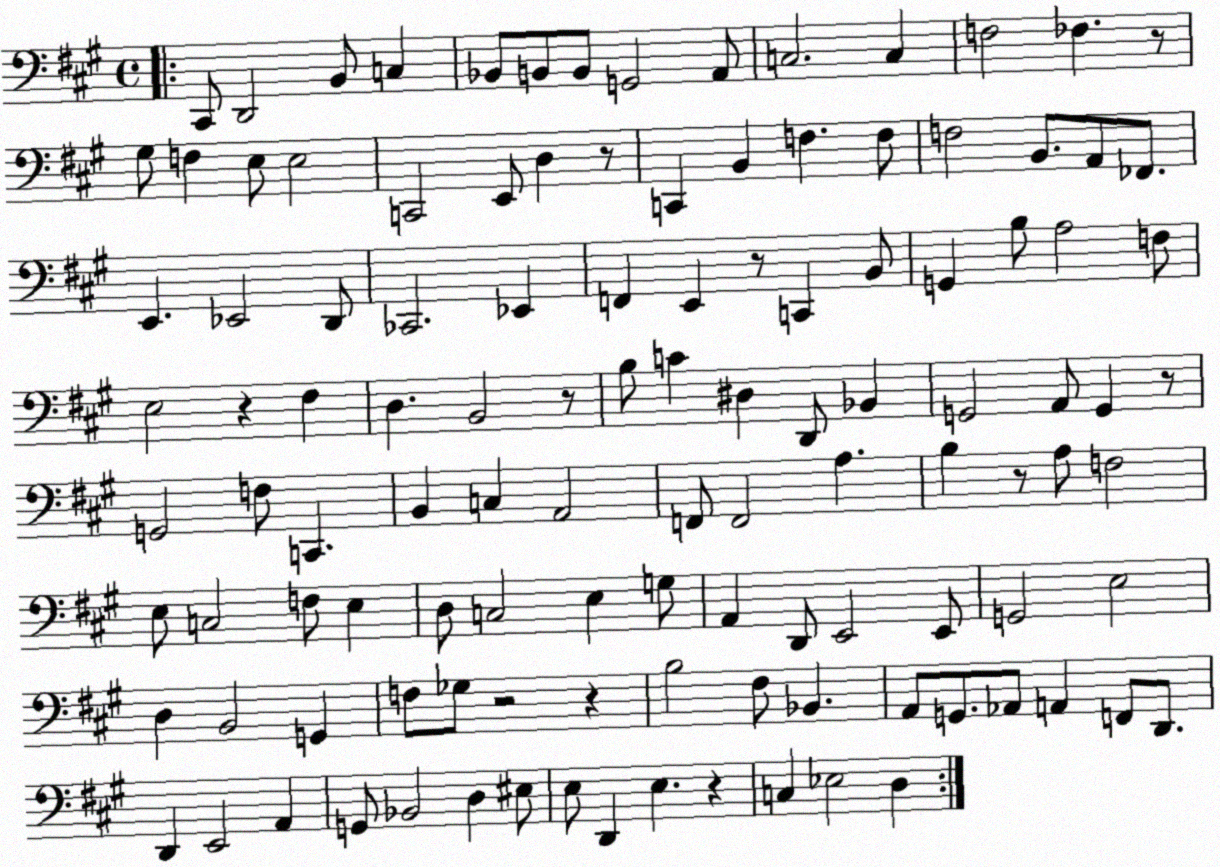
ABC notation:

X:1
T:
M:C
L:1/8
K:A clef=bass
|: C,, D,,4 B,, =C,2 | _B,, =B,, =B,, =G,,4 A,, | =C,6 =C,2 | =F,4 _F,3 z |
G, =F,2 E, E,4 | =C,,4 E,, D,2 z | =C,,2 B,,2 =F,3 =F, | =F,4 B,,3/2 A,, _F,,3/2 |
E,,3 _E,,4 D,, | _C,,6 _E,,2 | =F,,2 E,,2 z =C,,2 B,, | =G,,2 B, A,4 =F, |
E,4 z2 F,2 | D,3 B,,4 z | B, =C2 ^D,2 =D,, _B,,2 | =G,,4 A,, =G,,2 z |
=G,,4 =F, =C,,3 | B,,2 =C,2 A,,4 | =F,, =F,,4 A,3 | B,2 z A, =F,4 |
E, =C,4 =F, E,2 | D, =C,4 E,2 =G, | A,,2 D,, E,,4 E,, | =G,,4 E,4 |
D,2 B,,4 =G,,2 | =F, _G, z4 z2 | B,4 F, _B,,3 | A,, =G,,3/2 _A,, =A,,2 =F,, D,,3/2 |
D,,2 E,,4 A,,2 | =G,, _B,,4 D,2 ^E, | E, D,,2 E,3 z2 | =C,2 _E,4 D,2 :|